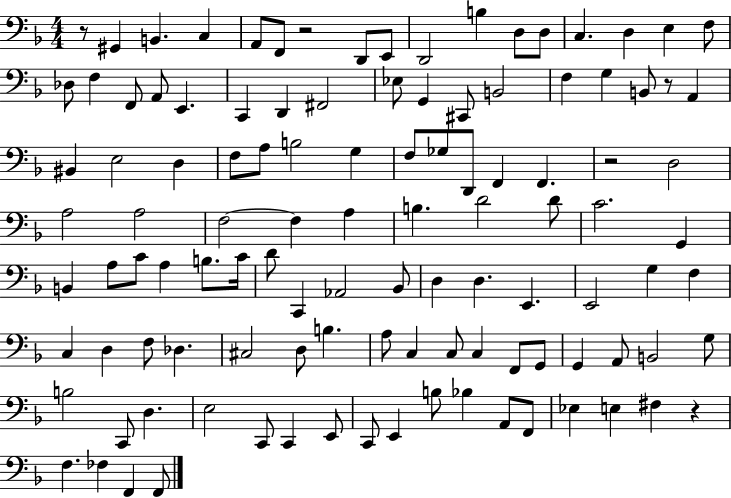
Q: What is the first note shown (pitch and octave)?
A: G#2